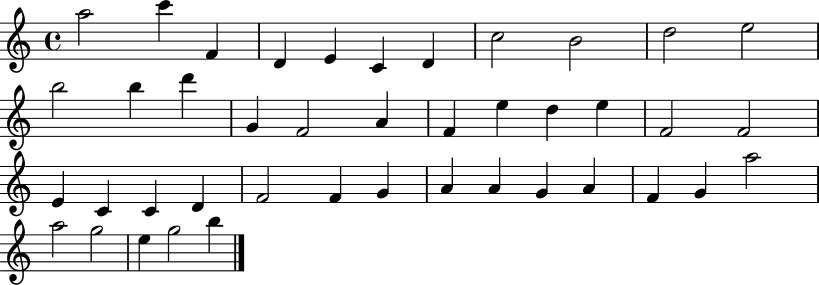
X:1
T:
M:C
L:1/8
K:C
a4 c'2 F2 | D2 E2 C2 D2 | c4 B4 | d4 e4 |
b4 b2 d'2 | G2 F4 A2 | F2 e2 d2 e2 | F4 F4 |
E2 C2 C2 D2 | F4 F2 G2 | A2 A2 G2 A2 | F2 G2 a4 |
a4 g4 | e2 g4 b2 |]